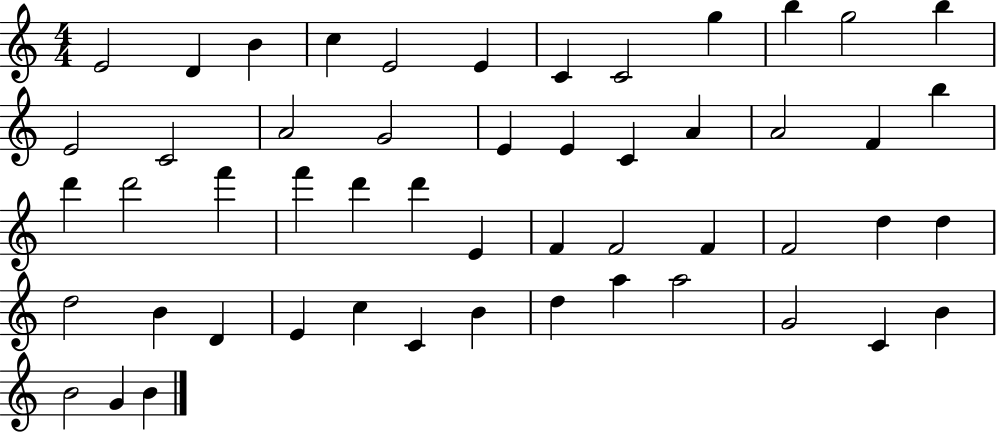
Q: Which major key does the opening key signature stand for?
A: C major